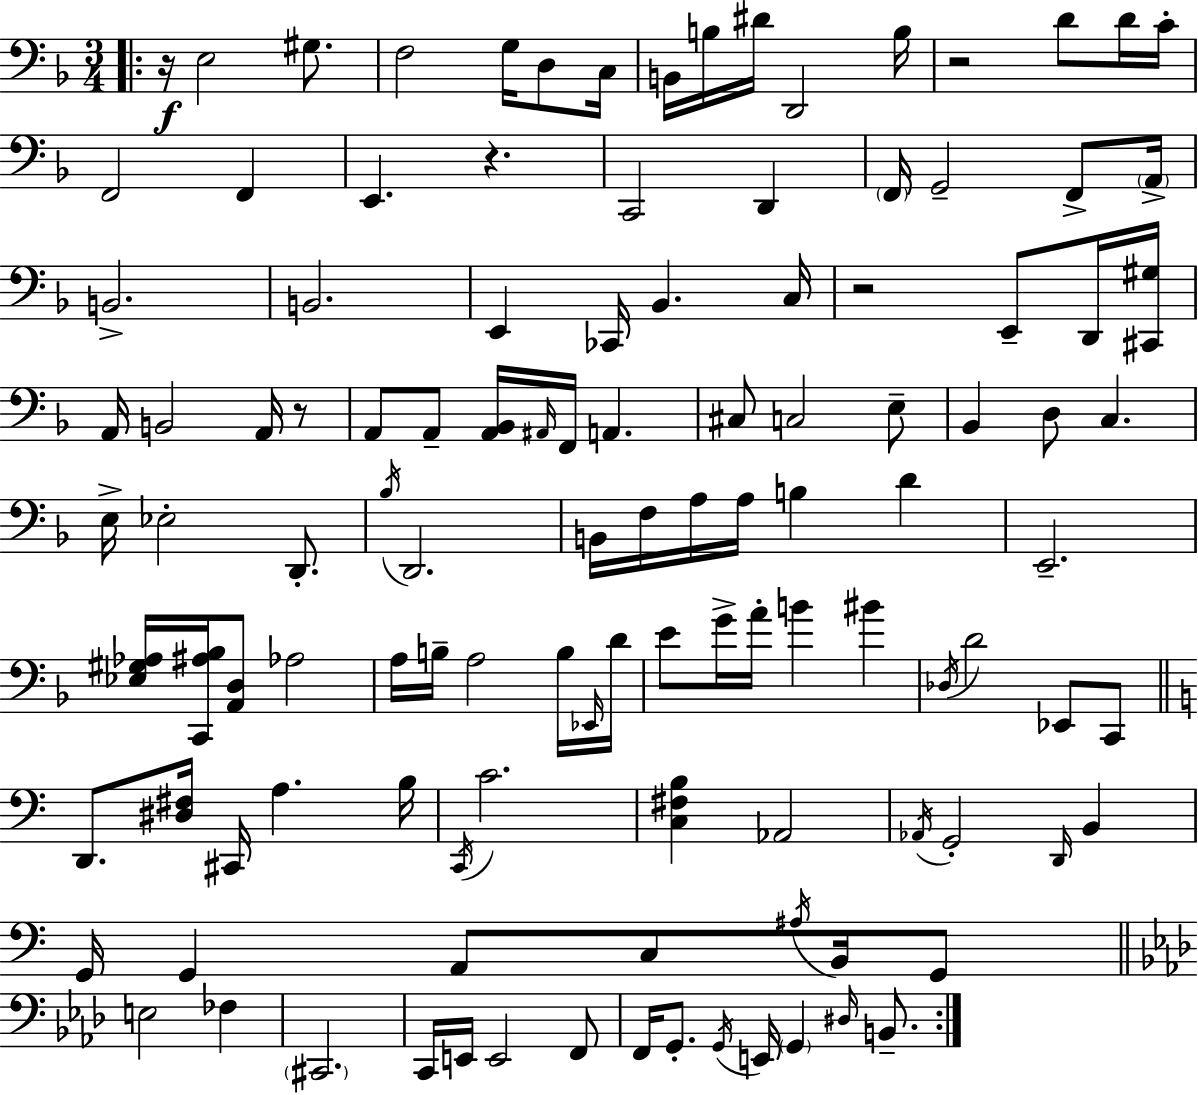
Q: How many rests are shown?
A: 5